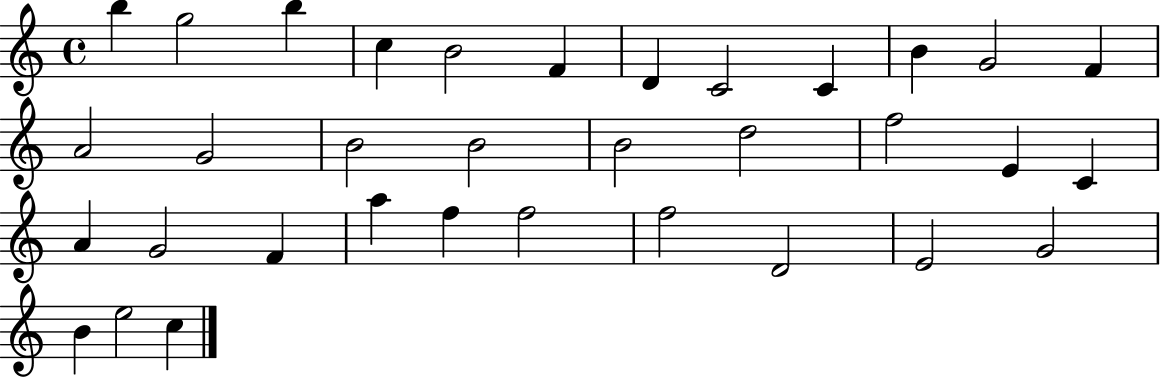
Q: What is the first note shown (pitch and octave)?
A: B5